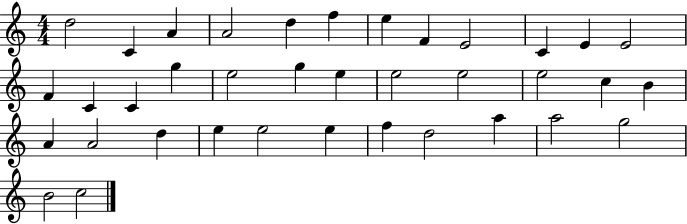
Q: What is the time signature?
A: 4/4